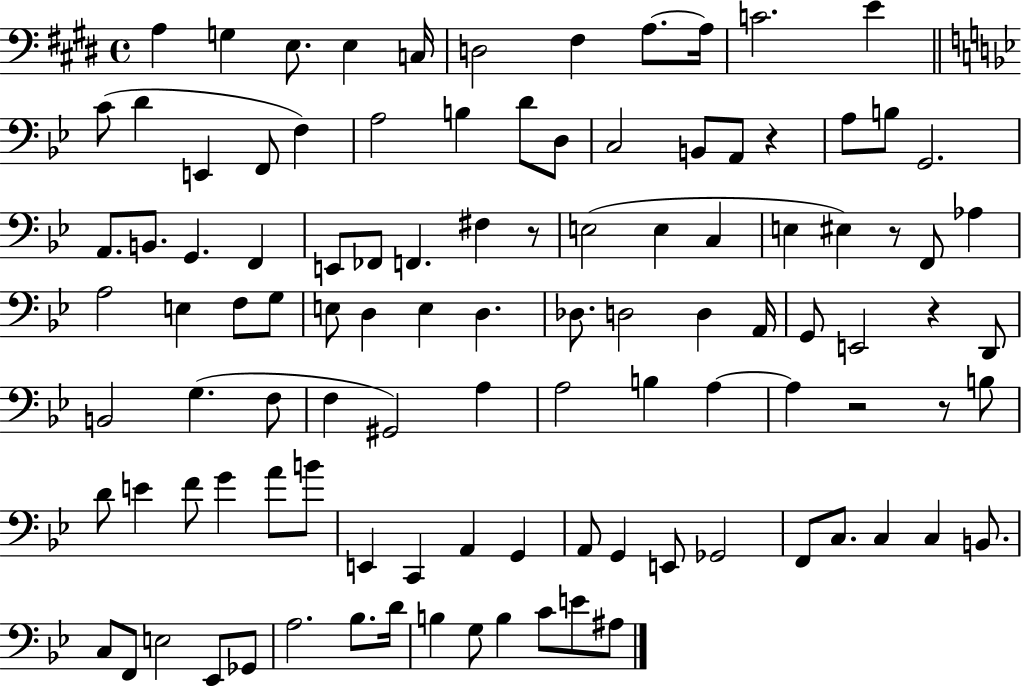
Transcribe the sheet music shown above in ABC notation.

X:1
T:
M:C
L:1/8
K:E clef=bass
A,2 =G,2 E,3/2 E,2 =C,/2 | =D,4 F,2 A,3/2- A,/2 | =C6 E2 ||
K:Bb clef=bass
(C D2 =E,,2 F,, F,2) | A,4 =B,2 D D, | C,4 =B,, A,, z2 | A, =B, G,,6 |
A,,3/2 =B,,3/2 G,,3 F,,2 | =E,, _F,, =F,,3 ^F,2 z | (=E,4 =E,2 C,2 | =E,2 ^E,2) z F,, _A,2 |
A,4 =E,2 F, G, | =E, D,2 =E,2 D,3 | _D,3/2 =D,4 =D,2 A,,/2 | G,, =E,,4 z2 D,, |
=B,,4 (G,3 F, | F,2 ^G,,4) A,2 | A,4 =B,2 A,2- | A,2 z4 z =B, |
D =E2 F G2 A =B | =E,,2 C,,2 A,,2 G,,2 | A,, G,,2 =E,, _G,,4 | F,, C,3/2 C,2 C,2 =B,,3/2 |
C, F,, =E,4 _E,, _G,, | A,6 B,3/2 D/2 | =B,2 G, =B,2 C =E ^A, |]